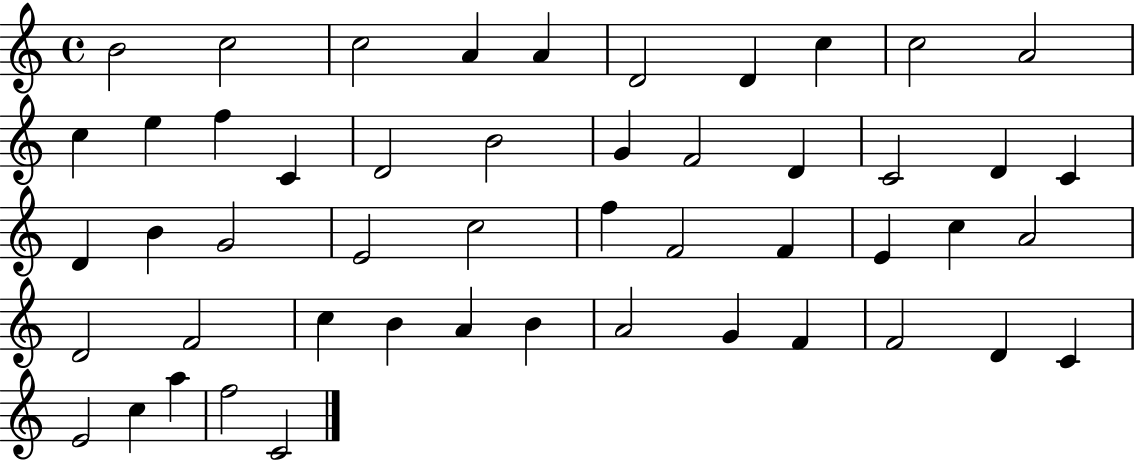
{
  \clef treble
  \time 4/4
  \defaultTimeSignature
  \key c \major
  b'2 c''2 | c''2 a'4 a'4 | d'2 d'4 c''4 | c''2 a'2 | \break c''4 e''4 f''4 c'4 | d'2 b'2 | g'4 f'2 d'4 | c'2 d'4 c'4 | \break d'4 b'4 g'2 | e'2 c''2 | f''4 f'2 f'4 | e'4 c''4 a'2 | \break d'2 f'2 | c''4 b'4 a'4 b'4 | a'2 g'4 f'4 | f'2 d'4 c'4 | \break e'2 c''4 a''4 | f''2 c'2 | \bar "|."
}